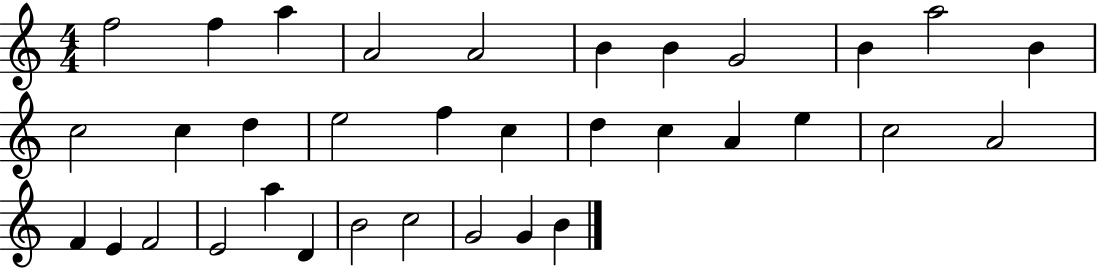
X:1
T:
M:4/4
L:1/8
K:C
f4 f2 a2 | A4 A4 | B2 B2 G4 | B2 a4 B2 |
c4 c2 d2 | e4 f2 c2 | d2 c2 A2 e2 | c4 A4 |
F2 E2 F4 | E4 a2 D2 | B4 c4 | G4 G2 B2 |]